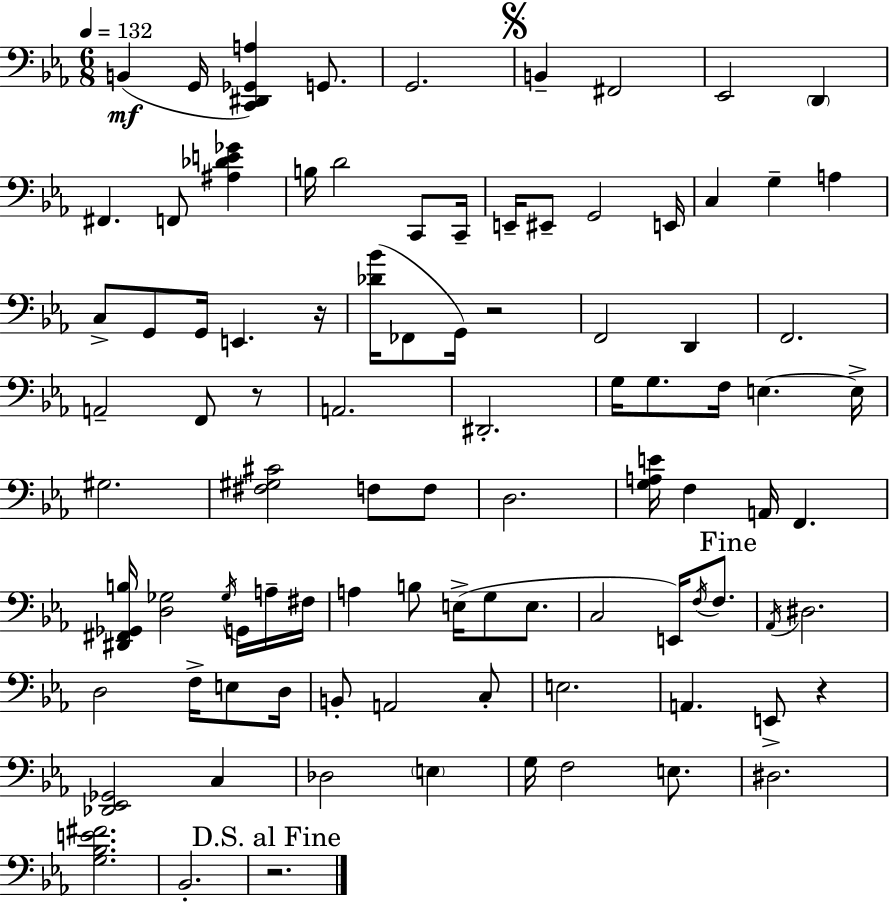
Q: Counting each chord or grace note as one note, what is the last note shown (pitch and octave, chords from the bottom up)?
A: Bb2